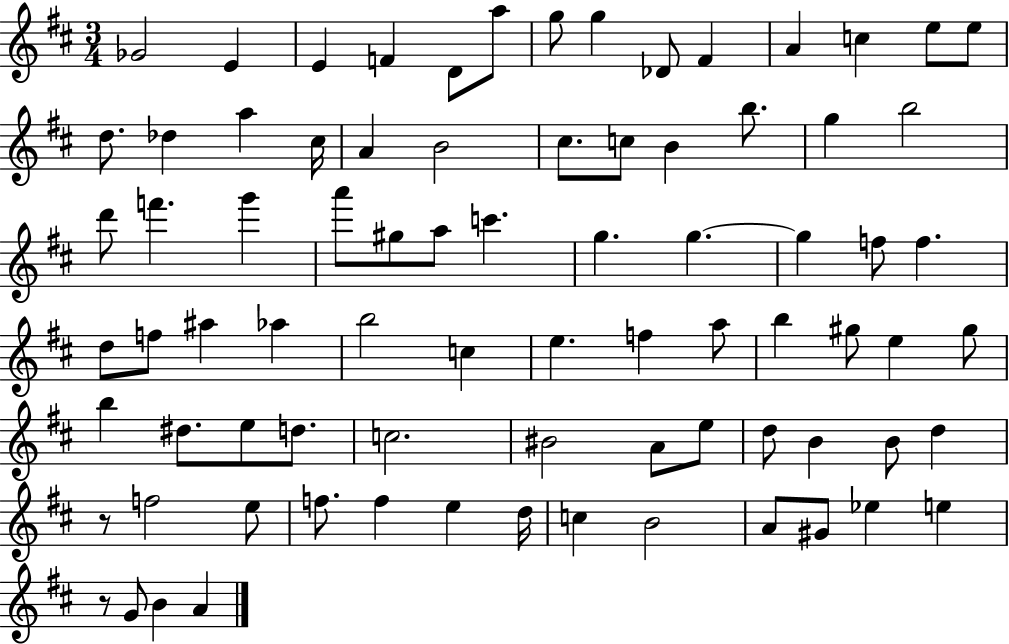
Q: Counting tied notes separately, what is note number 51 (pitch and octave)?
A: G#5